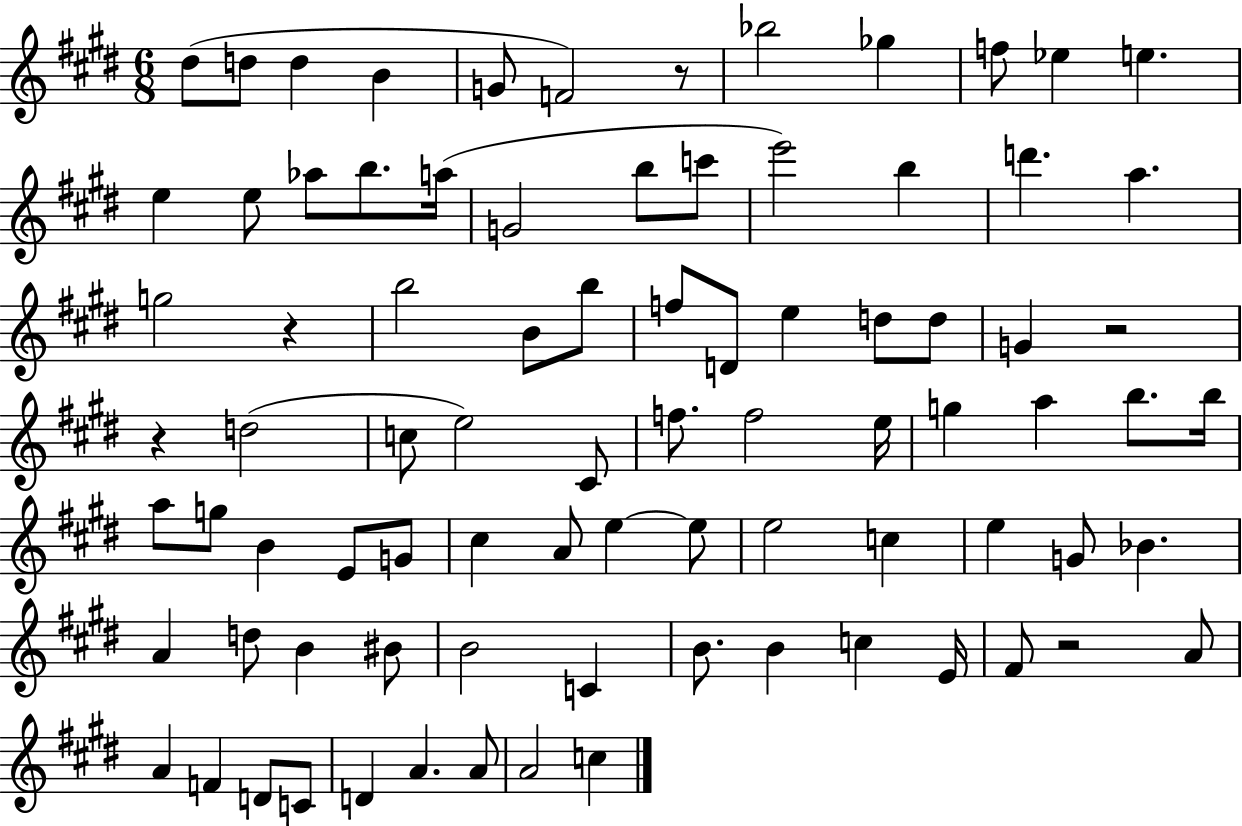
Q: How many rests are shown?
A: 5